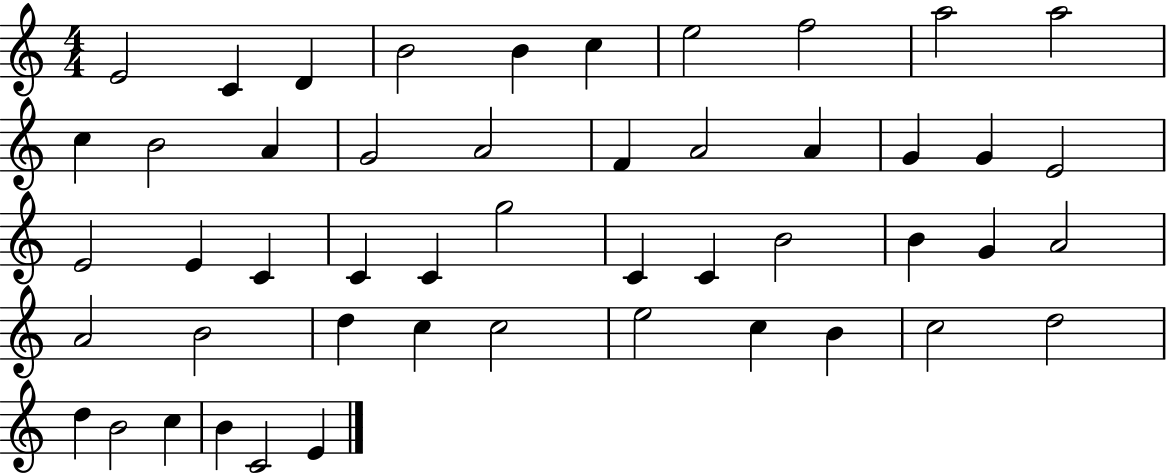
{
  \clef treble
  \numericTimeSignature
  \time 4/4
  \key c \major
  e'2 c'4 d'4 | b'2 b'4 c''4 | e''2 f''2 | a''2 a''2 | \break c''4 b'2 a'4 | g'2 a'2 | f'4 a'2 a'4 | g'4 g'4 e'2 | \break e'2 e'4 c'4 | c'4 c'4 g''2 | c'4 c'4 b'2 | b'4 g'4 a'2 | \break a'2 b'2 | d''4 c''4 c''2 | e''2 c''4 b'4 | c''2 d''2 | \break d''4 b'2 c''4 | b'4 c'2 e'4 | \bar "|."
}